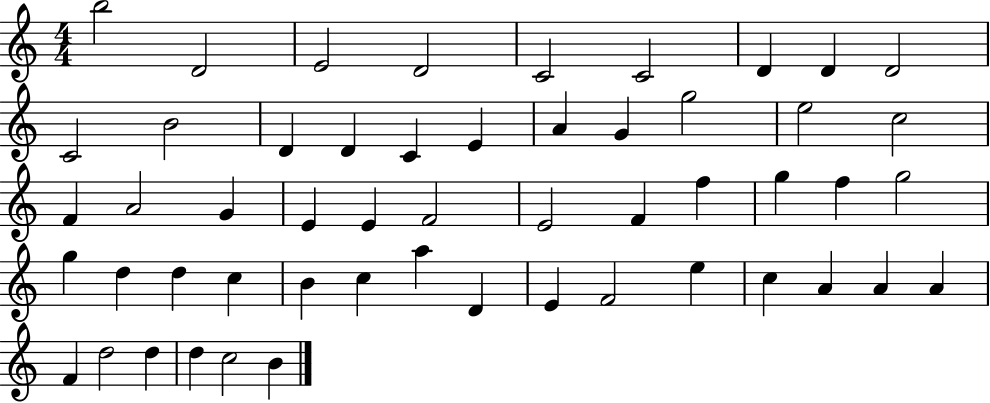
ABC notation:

X:1
T:
M:4/4
L:1/8
K:C
b4 D4 | E4 D4 | C4 C4 | D2 D2 D4 |
C4 B4 | D2 D2 C2 E2 | A2 G2 g4 | e4 c4 |
F2 A4 G2 | E2 E2 F4 | E4 F2 f2 | g2 f2 g4 |
g2 d2 d2 c2 | B2 c2 a2 D2 | E2 F4 e2 | c2 A2 A2 A2 |
F2 d4 d2 | d2 c4 B2 |]